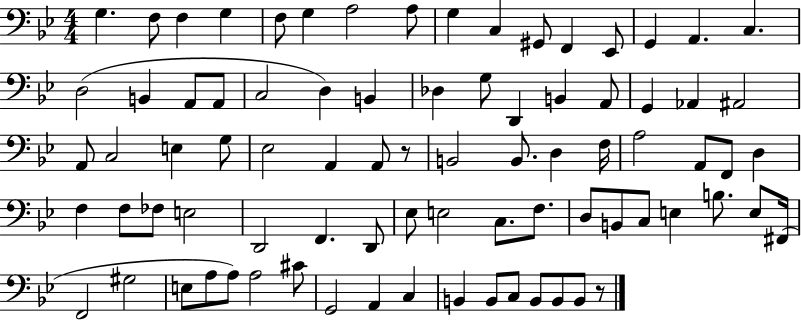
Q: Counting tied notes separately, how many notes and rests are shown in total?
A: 82